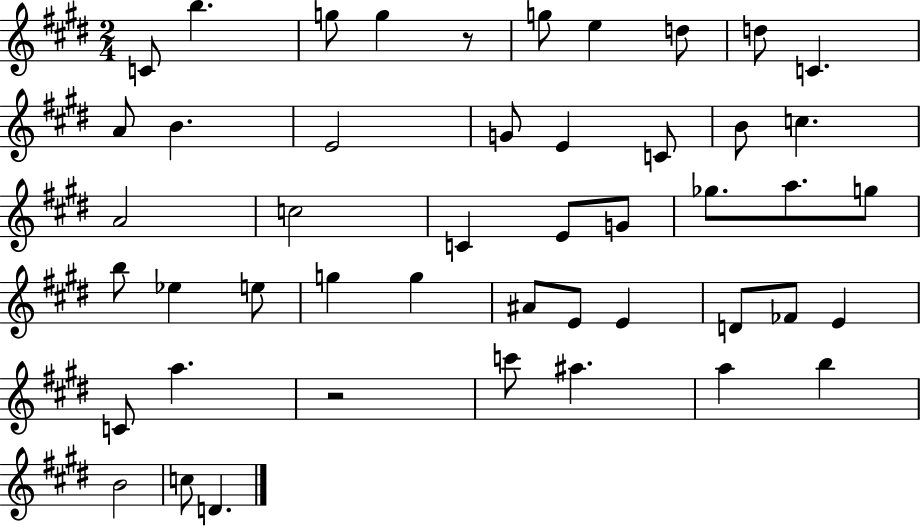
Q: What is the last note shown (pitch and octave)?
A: D4